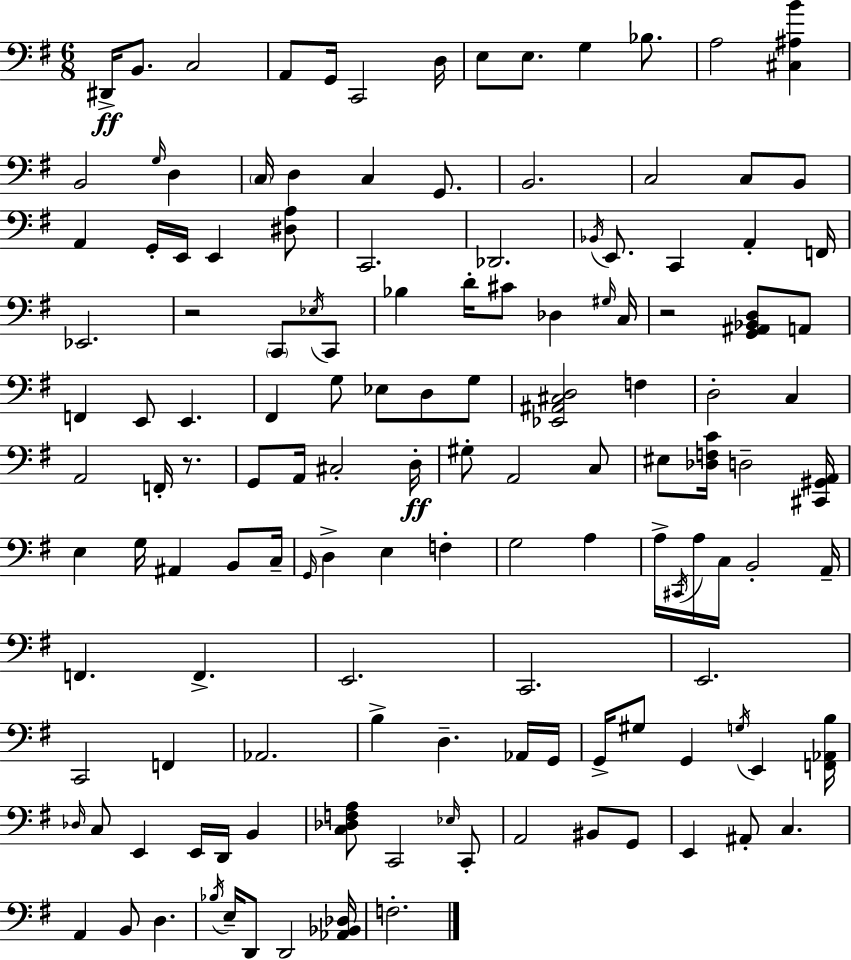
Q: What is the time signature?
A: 6/8